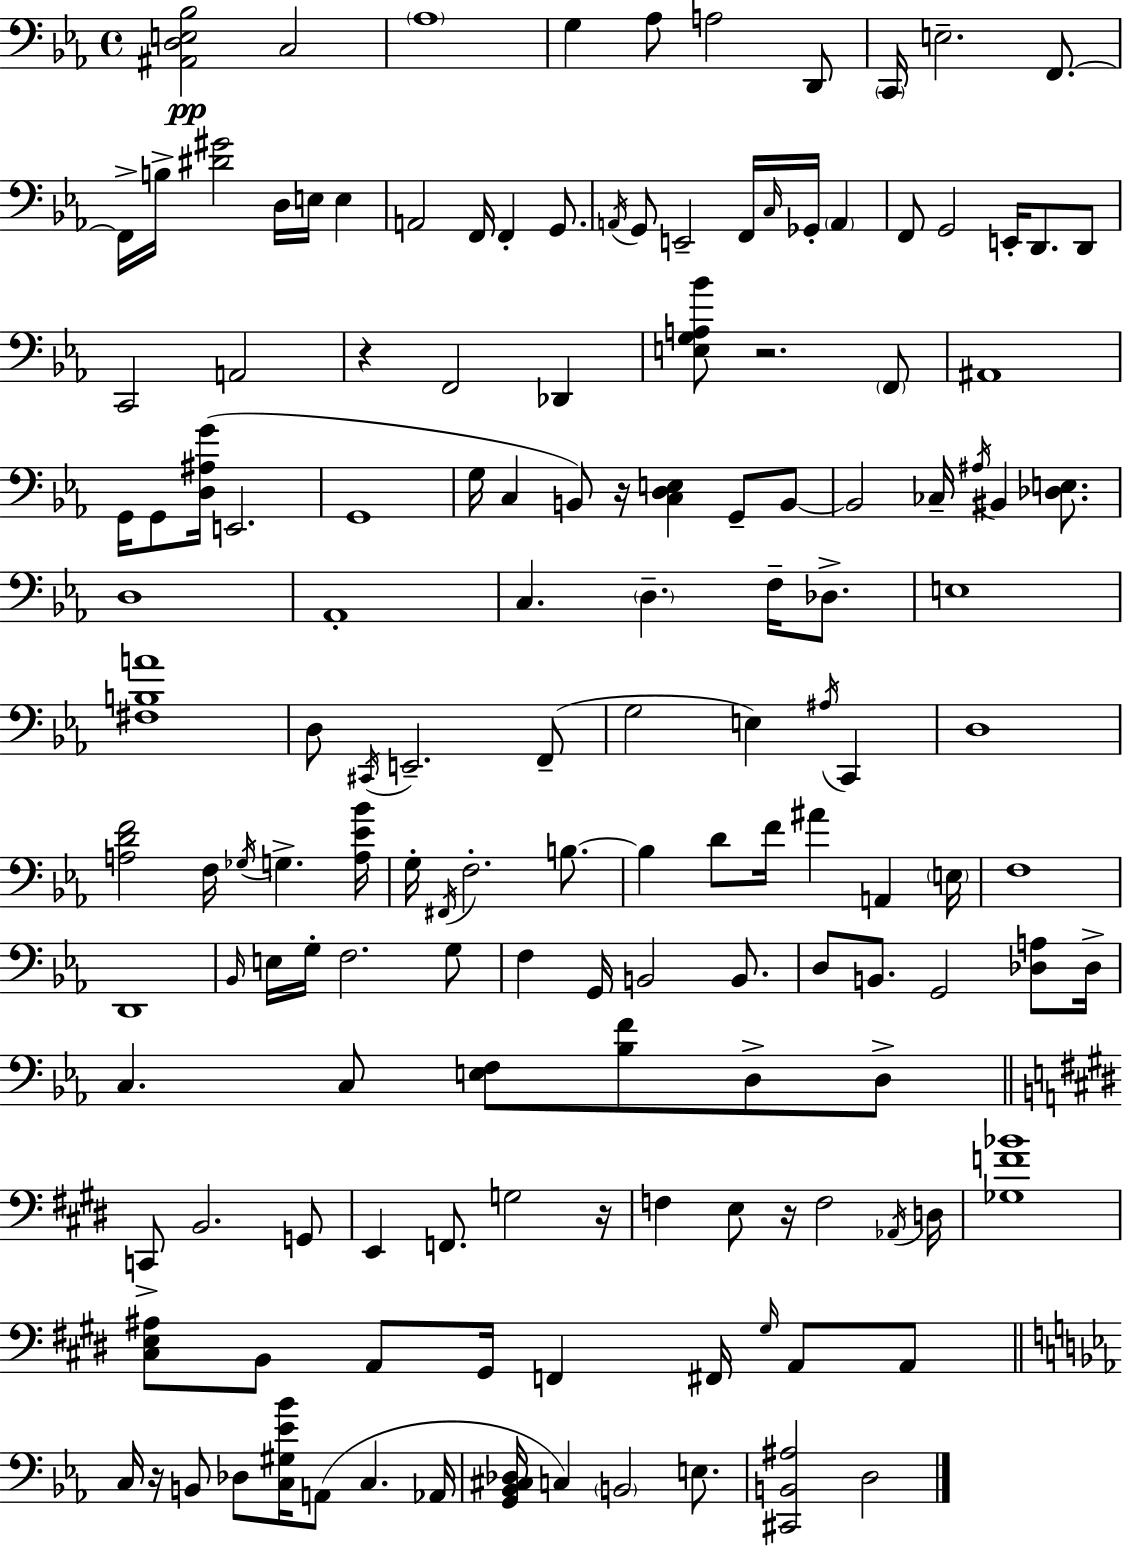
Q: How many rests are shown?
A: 6